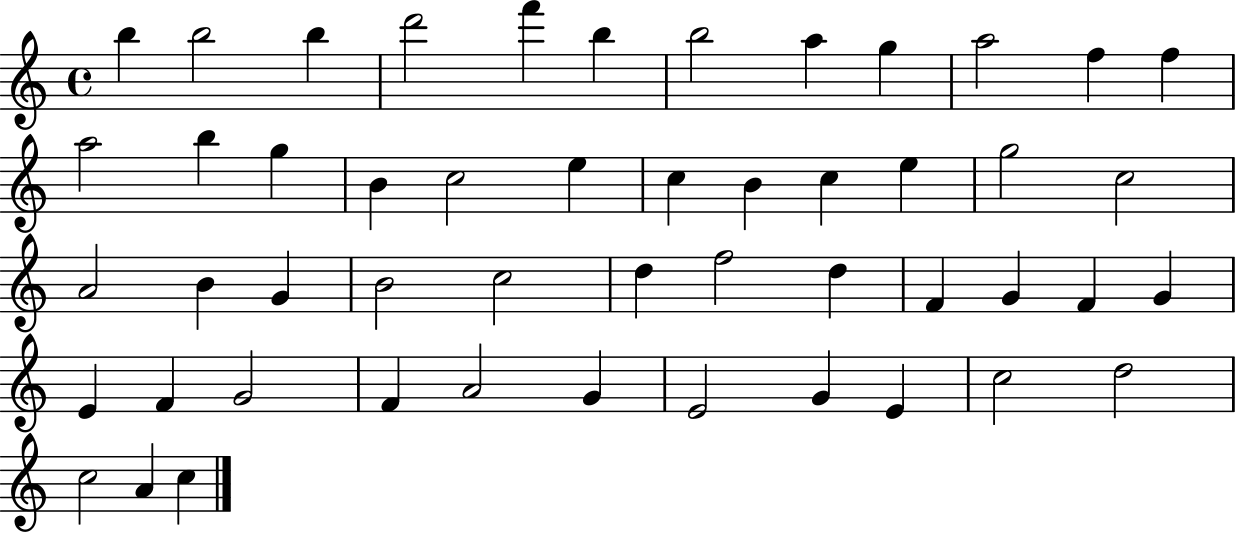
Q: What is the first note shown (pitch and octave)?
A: B5